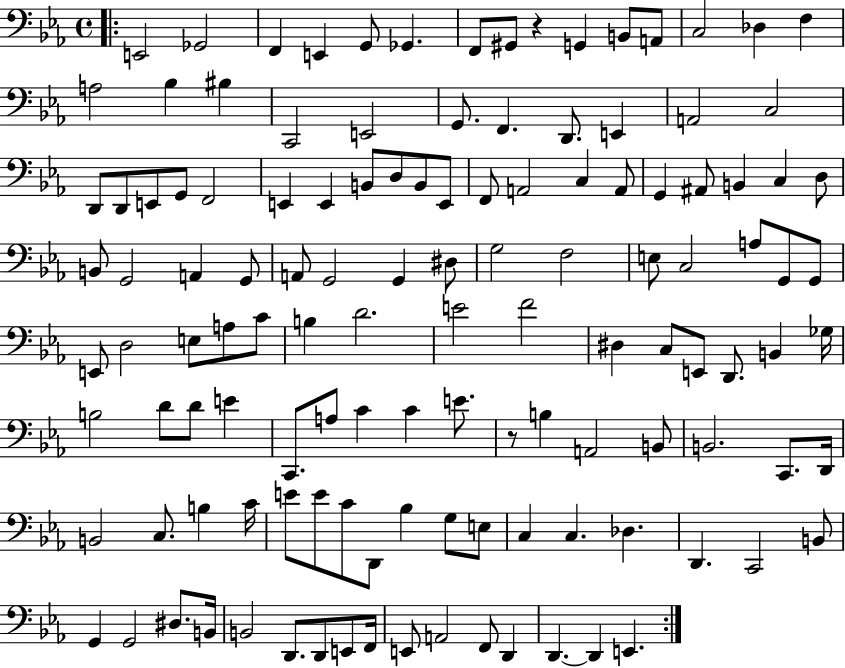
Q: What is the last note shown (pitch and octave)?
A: E2